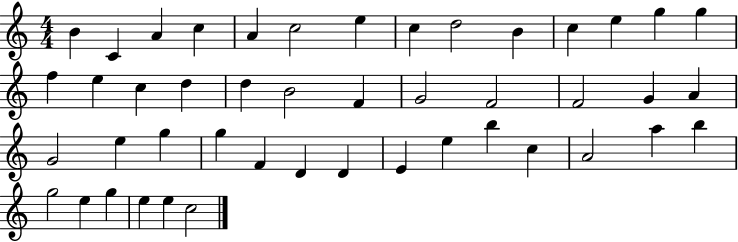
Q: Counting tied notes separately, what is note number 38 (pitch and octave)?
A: A4